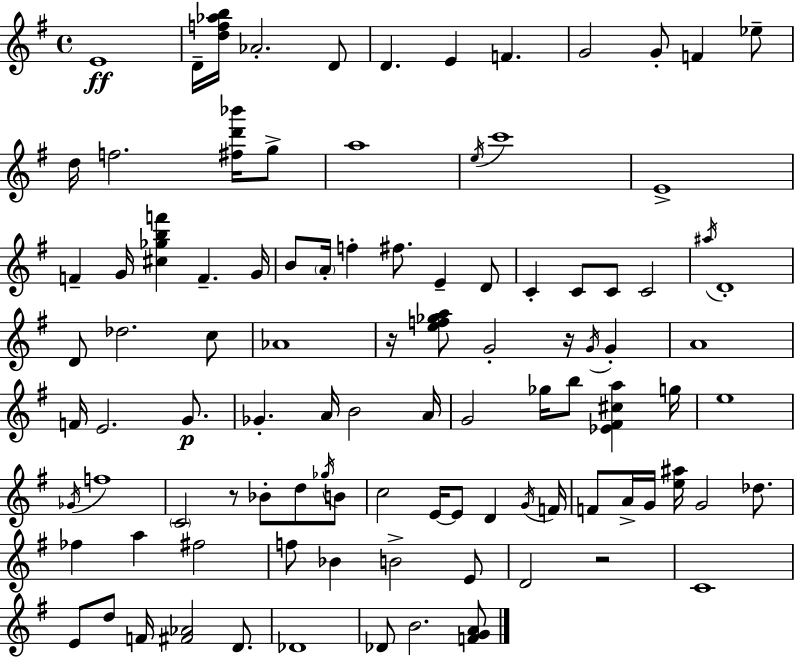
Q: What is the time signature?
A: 4/4